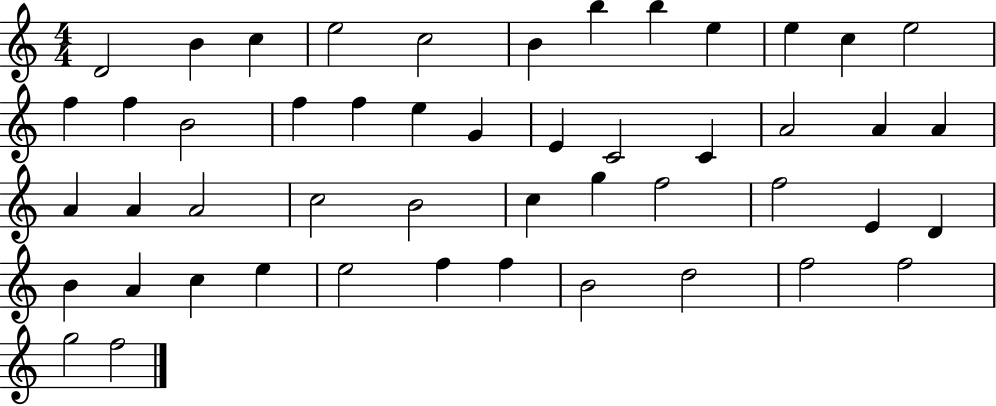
X:1
T:
M:4/4
L:1/8
K:C
D4 B2 c2 | e4 c4 | B2 b2 b2 e2 | e2 c2 e4 |
f2 f2 B4 | f2 f2 e2 G2 | E2 C4 C2 | A4 A2 A2 |
A2 A2 A4 | c4 B4 | c2 g2 f4 | f4 E2 D2 |
B2 A2 c2 e2 | e4 f2 f2 | B4 d4 | f4 f4 |
g4 f4 |]